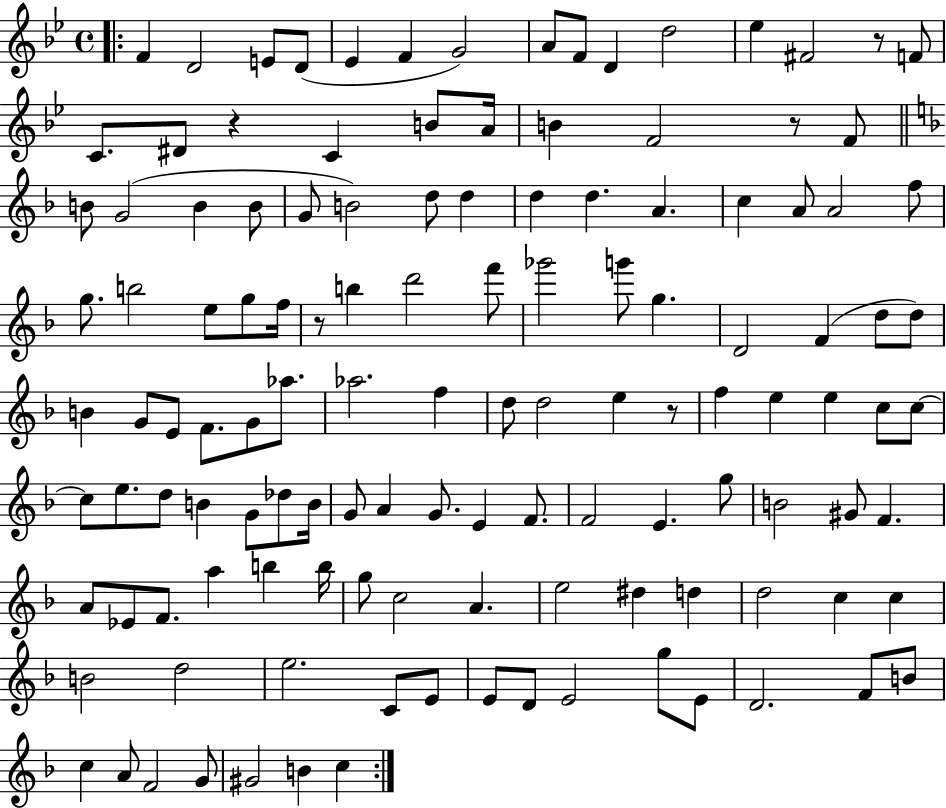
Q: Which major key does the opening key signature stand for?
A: Bb major